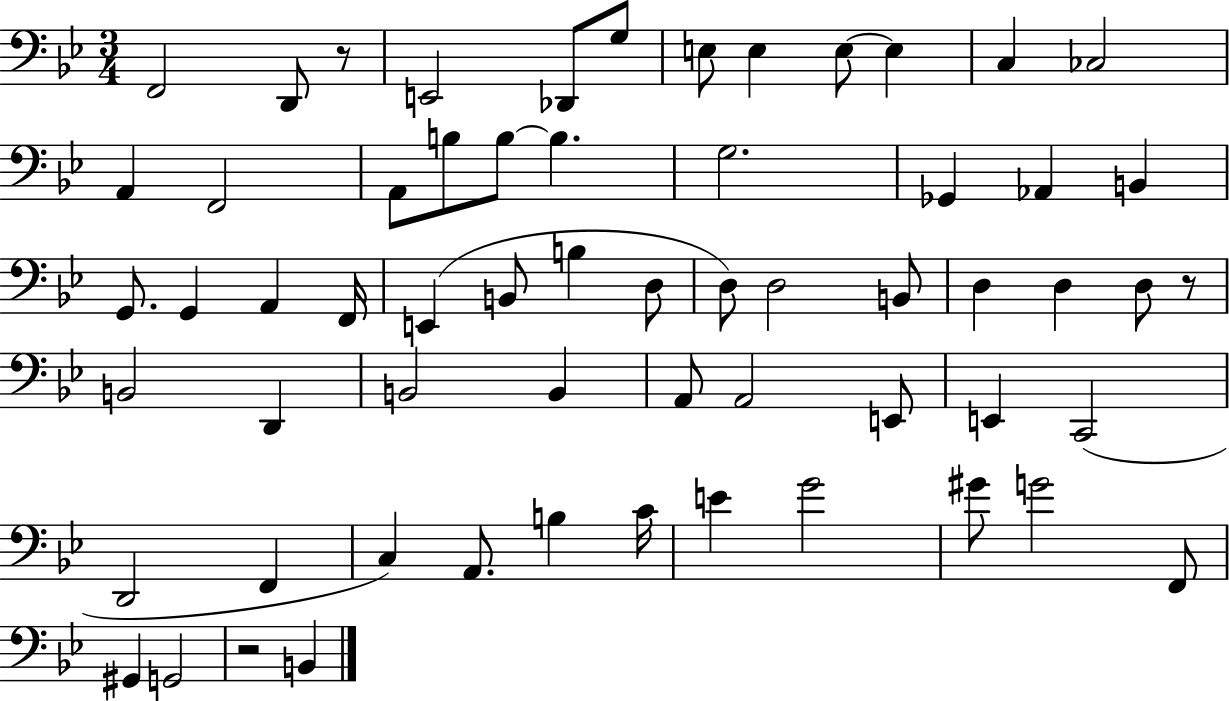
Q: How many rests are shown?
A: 3